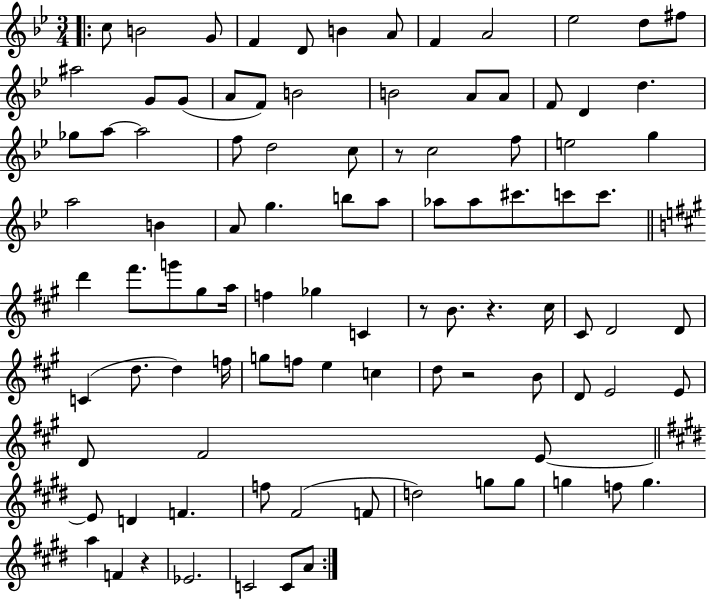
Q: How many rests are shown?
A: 5